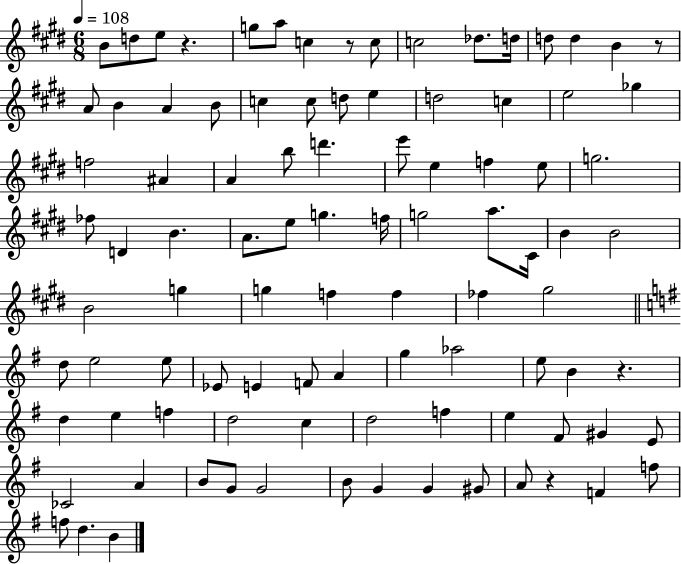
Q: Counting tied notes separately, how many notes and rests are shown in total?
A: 96